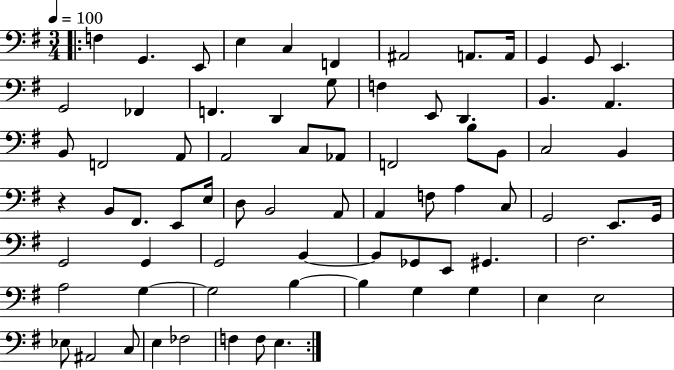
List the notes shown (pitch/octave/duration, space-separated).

F3/q G2/q. E2/e E3/q C3/q F2/q A#2/h A2/e. A2/s G2/q G2/e E2/q. G2/h Fb2/q F2/q. D2/q G3/e F3/q E2/e D2/q. B2/q. A2/q. B2/e F2/h A2/e A2/h C3/e Ab2/e F2/h B3/e B2/e C3/h B2/q R/q B2/e F#2/e. E2/e E3/s D3/e B2/h A2/e A2/q F3/e A3/q C3/e G2/h E2/e. G2/s G2/h G2/q G2/h B2/q B2/e Gb2/e E2/e G#2/q. F#3/h. A3/h G3/q G3/h B3/q B3/q G3/q G3/q E3/q E3/h Eb3/e A#2/h C3/e E3/q Fb3/h F3/q F3/e E3/q.